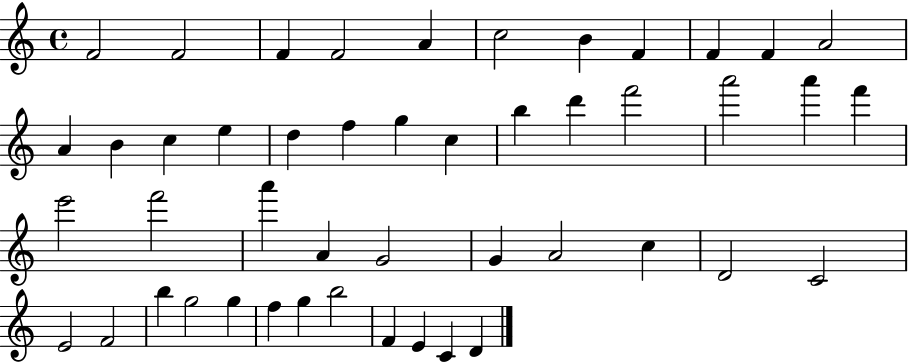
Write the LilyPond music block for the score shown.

{
  \clef treble
  \time 4/4
  \defaultTimeSignature
  \key c \major
  f'2 f'2 | f'4 f'2 a'4 | c''2 b'4 f'4 | f'4 f'4 a'2 | \break a'4 b'4 c''4 e''4 | d''4 f''4 g''4 c''4 | b''4 d'''4 f'''2 | a'''2 a'''4 f'''4 | \break e'''2 f'''2 | a'''4 a'4 g'2 | g'4 a'2 c''4 | d'2 c'2 | \break e'2 f'2 | b''4 g''2 g''4 | f''4 g''4 b''2 | f'4 e'4 c'4 d'4 | \break \bar "|."
}